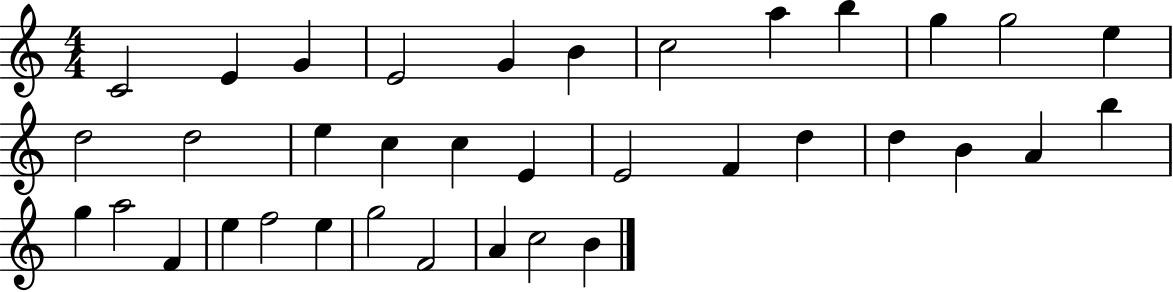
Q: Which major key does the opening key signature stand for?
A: C major